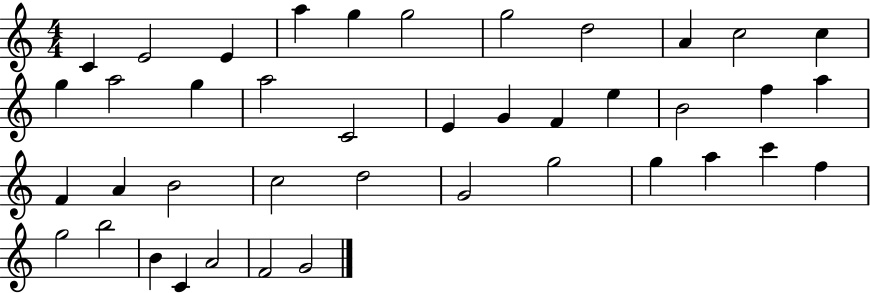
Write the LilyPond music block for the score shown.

{
  \clef treble
  \numericTimeSignature
  \time 4/4
  \key c \major
  c'4 e'2 e'4 | a''4 g''4 g''2 | g''2 d''2 | a'4 c''2 c''4 | \break g''4 a''2 g''4 | a''2 c'2 | e'4 g'4 f'4 e''4 | b'2 f''4 a''4 | \break f'4 a'4 b'2 | c''2 d''2 | g'2 g''2 | g''4 a''4 c'''4 f''4 | \break g''2 b''2 | b'4 c'4 a'2 | f'2 g'2 | \bar "|."
}